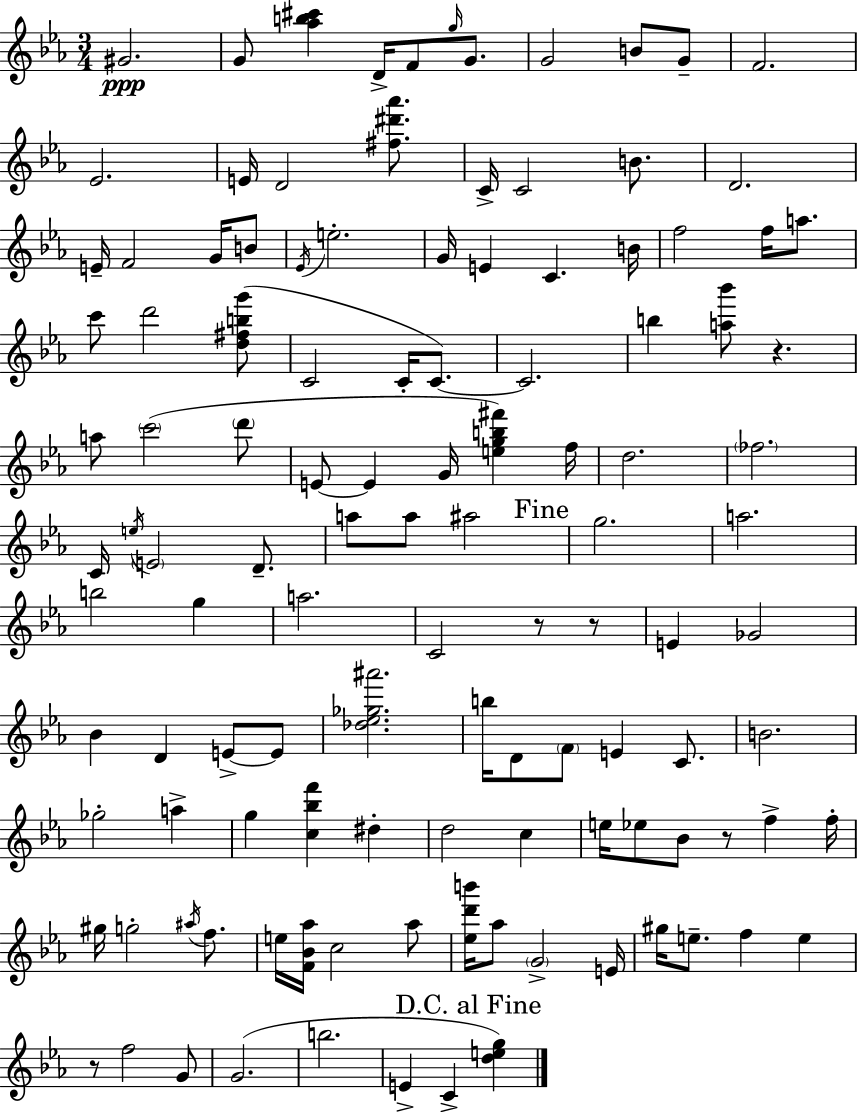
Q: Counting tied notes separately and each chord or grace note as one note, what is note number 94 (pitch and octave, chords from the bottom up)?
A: E5